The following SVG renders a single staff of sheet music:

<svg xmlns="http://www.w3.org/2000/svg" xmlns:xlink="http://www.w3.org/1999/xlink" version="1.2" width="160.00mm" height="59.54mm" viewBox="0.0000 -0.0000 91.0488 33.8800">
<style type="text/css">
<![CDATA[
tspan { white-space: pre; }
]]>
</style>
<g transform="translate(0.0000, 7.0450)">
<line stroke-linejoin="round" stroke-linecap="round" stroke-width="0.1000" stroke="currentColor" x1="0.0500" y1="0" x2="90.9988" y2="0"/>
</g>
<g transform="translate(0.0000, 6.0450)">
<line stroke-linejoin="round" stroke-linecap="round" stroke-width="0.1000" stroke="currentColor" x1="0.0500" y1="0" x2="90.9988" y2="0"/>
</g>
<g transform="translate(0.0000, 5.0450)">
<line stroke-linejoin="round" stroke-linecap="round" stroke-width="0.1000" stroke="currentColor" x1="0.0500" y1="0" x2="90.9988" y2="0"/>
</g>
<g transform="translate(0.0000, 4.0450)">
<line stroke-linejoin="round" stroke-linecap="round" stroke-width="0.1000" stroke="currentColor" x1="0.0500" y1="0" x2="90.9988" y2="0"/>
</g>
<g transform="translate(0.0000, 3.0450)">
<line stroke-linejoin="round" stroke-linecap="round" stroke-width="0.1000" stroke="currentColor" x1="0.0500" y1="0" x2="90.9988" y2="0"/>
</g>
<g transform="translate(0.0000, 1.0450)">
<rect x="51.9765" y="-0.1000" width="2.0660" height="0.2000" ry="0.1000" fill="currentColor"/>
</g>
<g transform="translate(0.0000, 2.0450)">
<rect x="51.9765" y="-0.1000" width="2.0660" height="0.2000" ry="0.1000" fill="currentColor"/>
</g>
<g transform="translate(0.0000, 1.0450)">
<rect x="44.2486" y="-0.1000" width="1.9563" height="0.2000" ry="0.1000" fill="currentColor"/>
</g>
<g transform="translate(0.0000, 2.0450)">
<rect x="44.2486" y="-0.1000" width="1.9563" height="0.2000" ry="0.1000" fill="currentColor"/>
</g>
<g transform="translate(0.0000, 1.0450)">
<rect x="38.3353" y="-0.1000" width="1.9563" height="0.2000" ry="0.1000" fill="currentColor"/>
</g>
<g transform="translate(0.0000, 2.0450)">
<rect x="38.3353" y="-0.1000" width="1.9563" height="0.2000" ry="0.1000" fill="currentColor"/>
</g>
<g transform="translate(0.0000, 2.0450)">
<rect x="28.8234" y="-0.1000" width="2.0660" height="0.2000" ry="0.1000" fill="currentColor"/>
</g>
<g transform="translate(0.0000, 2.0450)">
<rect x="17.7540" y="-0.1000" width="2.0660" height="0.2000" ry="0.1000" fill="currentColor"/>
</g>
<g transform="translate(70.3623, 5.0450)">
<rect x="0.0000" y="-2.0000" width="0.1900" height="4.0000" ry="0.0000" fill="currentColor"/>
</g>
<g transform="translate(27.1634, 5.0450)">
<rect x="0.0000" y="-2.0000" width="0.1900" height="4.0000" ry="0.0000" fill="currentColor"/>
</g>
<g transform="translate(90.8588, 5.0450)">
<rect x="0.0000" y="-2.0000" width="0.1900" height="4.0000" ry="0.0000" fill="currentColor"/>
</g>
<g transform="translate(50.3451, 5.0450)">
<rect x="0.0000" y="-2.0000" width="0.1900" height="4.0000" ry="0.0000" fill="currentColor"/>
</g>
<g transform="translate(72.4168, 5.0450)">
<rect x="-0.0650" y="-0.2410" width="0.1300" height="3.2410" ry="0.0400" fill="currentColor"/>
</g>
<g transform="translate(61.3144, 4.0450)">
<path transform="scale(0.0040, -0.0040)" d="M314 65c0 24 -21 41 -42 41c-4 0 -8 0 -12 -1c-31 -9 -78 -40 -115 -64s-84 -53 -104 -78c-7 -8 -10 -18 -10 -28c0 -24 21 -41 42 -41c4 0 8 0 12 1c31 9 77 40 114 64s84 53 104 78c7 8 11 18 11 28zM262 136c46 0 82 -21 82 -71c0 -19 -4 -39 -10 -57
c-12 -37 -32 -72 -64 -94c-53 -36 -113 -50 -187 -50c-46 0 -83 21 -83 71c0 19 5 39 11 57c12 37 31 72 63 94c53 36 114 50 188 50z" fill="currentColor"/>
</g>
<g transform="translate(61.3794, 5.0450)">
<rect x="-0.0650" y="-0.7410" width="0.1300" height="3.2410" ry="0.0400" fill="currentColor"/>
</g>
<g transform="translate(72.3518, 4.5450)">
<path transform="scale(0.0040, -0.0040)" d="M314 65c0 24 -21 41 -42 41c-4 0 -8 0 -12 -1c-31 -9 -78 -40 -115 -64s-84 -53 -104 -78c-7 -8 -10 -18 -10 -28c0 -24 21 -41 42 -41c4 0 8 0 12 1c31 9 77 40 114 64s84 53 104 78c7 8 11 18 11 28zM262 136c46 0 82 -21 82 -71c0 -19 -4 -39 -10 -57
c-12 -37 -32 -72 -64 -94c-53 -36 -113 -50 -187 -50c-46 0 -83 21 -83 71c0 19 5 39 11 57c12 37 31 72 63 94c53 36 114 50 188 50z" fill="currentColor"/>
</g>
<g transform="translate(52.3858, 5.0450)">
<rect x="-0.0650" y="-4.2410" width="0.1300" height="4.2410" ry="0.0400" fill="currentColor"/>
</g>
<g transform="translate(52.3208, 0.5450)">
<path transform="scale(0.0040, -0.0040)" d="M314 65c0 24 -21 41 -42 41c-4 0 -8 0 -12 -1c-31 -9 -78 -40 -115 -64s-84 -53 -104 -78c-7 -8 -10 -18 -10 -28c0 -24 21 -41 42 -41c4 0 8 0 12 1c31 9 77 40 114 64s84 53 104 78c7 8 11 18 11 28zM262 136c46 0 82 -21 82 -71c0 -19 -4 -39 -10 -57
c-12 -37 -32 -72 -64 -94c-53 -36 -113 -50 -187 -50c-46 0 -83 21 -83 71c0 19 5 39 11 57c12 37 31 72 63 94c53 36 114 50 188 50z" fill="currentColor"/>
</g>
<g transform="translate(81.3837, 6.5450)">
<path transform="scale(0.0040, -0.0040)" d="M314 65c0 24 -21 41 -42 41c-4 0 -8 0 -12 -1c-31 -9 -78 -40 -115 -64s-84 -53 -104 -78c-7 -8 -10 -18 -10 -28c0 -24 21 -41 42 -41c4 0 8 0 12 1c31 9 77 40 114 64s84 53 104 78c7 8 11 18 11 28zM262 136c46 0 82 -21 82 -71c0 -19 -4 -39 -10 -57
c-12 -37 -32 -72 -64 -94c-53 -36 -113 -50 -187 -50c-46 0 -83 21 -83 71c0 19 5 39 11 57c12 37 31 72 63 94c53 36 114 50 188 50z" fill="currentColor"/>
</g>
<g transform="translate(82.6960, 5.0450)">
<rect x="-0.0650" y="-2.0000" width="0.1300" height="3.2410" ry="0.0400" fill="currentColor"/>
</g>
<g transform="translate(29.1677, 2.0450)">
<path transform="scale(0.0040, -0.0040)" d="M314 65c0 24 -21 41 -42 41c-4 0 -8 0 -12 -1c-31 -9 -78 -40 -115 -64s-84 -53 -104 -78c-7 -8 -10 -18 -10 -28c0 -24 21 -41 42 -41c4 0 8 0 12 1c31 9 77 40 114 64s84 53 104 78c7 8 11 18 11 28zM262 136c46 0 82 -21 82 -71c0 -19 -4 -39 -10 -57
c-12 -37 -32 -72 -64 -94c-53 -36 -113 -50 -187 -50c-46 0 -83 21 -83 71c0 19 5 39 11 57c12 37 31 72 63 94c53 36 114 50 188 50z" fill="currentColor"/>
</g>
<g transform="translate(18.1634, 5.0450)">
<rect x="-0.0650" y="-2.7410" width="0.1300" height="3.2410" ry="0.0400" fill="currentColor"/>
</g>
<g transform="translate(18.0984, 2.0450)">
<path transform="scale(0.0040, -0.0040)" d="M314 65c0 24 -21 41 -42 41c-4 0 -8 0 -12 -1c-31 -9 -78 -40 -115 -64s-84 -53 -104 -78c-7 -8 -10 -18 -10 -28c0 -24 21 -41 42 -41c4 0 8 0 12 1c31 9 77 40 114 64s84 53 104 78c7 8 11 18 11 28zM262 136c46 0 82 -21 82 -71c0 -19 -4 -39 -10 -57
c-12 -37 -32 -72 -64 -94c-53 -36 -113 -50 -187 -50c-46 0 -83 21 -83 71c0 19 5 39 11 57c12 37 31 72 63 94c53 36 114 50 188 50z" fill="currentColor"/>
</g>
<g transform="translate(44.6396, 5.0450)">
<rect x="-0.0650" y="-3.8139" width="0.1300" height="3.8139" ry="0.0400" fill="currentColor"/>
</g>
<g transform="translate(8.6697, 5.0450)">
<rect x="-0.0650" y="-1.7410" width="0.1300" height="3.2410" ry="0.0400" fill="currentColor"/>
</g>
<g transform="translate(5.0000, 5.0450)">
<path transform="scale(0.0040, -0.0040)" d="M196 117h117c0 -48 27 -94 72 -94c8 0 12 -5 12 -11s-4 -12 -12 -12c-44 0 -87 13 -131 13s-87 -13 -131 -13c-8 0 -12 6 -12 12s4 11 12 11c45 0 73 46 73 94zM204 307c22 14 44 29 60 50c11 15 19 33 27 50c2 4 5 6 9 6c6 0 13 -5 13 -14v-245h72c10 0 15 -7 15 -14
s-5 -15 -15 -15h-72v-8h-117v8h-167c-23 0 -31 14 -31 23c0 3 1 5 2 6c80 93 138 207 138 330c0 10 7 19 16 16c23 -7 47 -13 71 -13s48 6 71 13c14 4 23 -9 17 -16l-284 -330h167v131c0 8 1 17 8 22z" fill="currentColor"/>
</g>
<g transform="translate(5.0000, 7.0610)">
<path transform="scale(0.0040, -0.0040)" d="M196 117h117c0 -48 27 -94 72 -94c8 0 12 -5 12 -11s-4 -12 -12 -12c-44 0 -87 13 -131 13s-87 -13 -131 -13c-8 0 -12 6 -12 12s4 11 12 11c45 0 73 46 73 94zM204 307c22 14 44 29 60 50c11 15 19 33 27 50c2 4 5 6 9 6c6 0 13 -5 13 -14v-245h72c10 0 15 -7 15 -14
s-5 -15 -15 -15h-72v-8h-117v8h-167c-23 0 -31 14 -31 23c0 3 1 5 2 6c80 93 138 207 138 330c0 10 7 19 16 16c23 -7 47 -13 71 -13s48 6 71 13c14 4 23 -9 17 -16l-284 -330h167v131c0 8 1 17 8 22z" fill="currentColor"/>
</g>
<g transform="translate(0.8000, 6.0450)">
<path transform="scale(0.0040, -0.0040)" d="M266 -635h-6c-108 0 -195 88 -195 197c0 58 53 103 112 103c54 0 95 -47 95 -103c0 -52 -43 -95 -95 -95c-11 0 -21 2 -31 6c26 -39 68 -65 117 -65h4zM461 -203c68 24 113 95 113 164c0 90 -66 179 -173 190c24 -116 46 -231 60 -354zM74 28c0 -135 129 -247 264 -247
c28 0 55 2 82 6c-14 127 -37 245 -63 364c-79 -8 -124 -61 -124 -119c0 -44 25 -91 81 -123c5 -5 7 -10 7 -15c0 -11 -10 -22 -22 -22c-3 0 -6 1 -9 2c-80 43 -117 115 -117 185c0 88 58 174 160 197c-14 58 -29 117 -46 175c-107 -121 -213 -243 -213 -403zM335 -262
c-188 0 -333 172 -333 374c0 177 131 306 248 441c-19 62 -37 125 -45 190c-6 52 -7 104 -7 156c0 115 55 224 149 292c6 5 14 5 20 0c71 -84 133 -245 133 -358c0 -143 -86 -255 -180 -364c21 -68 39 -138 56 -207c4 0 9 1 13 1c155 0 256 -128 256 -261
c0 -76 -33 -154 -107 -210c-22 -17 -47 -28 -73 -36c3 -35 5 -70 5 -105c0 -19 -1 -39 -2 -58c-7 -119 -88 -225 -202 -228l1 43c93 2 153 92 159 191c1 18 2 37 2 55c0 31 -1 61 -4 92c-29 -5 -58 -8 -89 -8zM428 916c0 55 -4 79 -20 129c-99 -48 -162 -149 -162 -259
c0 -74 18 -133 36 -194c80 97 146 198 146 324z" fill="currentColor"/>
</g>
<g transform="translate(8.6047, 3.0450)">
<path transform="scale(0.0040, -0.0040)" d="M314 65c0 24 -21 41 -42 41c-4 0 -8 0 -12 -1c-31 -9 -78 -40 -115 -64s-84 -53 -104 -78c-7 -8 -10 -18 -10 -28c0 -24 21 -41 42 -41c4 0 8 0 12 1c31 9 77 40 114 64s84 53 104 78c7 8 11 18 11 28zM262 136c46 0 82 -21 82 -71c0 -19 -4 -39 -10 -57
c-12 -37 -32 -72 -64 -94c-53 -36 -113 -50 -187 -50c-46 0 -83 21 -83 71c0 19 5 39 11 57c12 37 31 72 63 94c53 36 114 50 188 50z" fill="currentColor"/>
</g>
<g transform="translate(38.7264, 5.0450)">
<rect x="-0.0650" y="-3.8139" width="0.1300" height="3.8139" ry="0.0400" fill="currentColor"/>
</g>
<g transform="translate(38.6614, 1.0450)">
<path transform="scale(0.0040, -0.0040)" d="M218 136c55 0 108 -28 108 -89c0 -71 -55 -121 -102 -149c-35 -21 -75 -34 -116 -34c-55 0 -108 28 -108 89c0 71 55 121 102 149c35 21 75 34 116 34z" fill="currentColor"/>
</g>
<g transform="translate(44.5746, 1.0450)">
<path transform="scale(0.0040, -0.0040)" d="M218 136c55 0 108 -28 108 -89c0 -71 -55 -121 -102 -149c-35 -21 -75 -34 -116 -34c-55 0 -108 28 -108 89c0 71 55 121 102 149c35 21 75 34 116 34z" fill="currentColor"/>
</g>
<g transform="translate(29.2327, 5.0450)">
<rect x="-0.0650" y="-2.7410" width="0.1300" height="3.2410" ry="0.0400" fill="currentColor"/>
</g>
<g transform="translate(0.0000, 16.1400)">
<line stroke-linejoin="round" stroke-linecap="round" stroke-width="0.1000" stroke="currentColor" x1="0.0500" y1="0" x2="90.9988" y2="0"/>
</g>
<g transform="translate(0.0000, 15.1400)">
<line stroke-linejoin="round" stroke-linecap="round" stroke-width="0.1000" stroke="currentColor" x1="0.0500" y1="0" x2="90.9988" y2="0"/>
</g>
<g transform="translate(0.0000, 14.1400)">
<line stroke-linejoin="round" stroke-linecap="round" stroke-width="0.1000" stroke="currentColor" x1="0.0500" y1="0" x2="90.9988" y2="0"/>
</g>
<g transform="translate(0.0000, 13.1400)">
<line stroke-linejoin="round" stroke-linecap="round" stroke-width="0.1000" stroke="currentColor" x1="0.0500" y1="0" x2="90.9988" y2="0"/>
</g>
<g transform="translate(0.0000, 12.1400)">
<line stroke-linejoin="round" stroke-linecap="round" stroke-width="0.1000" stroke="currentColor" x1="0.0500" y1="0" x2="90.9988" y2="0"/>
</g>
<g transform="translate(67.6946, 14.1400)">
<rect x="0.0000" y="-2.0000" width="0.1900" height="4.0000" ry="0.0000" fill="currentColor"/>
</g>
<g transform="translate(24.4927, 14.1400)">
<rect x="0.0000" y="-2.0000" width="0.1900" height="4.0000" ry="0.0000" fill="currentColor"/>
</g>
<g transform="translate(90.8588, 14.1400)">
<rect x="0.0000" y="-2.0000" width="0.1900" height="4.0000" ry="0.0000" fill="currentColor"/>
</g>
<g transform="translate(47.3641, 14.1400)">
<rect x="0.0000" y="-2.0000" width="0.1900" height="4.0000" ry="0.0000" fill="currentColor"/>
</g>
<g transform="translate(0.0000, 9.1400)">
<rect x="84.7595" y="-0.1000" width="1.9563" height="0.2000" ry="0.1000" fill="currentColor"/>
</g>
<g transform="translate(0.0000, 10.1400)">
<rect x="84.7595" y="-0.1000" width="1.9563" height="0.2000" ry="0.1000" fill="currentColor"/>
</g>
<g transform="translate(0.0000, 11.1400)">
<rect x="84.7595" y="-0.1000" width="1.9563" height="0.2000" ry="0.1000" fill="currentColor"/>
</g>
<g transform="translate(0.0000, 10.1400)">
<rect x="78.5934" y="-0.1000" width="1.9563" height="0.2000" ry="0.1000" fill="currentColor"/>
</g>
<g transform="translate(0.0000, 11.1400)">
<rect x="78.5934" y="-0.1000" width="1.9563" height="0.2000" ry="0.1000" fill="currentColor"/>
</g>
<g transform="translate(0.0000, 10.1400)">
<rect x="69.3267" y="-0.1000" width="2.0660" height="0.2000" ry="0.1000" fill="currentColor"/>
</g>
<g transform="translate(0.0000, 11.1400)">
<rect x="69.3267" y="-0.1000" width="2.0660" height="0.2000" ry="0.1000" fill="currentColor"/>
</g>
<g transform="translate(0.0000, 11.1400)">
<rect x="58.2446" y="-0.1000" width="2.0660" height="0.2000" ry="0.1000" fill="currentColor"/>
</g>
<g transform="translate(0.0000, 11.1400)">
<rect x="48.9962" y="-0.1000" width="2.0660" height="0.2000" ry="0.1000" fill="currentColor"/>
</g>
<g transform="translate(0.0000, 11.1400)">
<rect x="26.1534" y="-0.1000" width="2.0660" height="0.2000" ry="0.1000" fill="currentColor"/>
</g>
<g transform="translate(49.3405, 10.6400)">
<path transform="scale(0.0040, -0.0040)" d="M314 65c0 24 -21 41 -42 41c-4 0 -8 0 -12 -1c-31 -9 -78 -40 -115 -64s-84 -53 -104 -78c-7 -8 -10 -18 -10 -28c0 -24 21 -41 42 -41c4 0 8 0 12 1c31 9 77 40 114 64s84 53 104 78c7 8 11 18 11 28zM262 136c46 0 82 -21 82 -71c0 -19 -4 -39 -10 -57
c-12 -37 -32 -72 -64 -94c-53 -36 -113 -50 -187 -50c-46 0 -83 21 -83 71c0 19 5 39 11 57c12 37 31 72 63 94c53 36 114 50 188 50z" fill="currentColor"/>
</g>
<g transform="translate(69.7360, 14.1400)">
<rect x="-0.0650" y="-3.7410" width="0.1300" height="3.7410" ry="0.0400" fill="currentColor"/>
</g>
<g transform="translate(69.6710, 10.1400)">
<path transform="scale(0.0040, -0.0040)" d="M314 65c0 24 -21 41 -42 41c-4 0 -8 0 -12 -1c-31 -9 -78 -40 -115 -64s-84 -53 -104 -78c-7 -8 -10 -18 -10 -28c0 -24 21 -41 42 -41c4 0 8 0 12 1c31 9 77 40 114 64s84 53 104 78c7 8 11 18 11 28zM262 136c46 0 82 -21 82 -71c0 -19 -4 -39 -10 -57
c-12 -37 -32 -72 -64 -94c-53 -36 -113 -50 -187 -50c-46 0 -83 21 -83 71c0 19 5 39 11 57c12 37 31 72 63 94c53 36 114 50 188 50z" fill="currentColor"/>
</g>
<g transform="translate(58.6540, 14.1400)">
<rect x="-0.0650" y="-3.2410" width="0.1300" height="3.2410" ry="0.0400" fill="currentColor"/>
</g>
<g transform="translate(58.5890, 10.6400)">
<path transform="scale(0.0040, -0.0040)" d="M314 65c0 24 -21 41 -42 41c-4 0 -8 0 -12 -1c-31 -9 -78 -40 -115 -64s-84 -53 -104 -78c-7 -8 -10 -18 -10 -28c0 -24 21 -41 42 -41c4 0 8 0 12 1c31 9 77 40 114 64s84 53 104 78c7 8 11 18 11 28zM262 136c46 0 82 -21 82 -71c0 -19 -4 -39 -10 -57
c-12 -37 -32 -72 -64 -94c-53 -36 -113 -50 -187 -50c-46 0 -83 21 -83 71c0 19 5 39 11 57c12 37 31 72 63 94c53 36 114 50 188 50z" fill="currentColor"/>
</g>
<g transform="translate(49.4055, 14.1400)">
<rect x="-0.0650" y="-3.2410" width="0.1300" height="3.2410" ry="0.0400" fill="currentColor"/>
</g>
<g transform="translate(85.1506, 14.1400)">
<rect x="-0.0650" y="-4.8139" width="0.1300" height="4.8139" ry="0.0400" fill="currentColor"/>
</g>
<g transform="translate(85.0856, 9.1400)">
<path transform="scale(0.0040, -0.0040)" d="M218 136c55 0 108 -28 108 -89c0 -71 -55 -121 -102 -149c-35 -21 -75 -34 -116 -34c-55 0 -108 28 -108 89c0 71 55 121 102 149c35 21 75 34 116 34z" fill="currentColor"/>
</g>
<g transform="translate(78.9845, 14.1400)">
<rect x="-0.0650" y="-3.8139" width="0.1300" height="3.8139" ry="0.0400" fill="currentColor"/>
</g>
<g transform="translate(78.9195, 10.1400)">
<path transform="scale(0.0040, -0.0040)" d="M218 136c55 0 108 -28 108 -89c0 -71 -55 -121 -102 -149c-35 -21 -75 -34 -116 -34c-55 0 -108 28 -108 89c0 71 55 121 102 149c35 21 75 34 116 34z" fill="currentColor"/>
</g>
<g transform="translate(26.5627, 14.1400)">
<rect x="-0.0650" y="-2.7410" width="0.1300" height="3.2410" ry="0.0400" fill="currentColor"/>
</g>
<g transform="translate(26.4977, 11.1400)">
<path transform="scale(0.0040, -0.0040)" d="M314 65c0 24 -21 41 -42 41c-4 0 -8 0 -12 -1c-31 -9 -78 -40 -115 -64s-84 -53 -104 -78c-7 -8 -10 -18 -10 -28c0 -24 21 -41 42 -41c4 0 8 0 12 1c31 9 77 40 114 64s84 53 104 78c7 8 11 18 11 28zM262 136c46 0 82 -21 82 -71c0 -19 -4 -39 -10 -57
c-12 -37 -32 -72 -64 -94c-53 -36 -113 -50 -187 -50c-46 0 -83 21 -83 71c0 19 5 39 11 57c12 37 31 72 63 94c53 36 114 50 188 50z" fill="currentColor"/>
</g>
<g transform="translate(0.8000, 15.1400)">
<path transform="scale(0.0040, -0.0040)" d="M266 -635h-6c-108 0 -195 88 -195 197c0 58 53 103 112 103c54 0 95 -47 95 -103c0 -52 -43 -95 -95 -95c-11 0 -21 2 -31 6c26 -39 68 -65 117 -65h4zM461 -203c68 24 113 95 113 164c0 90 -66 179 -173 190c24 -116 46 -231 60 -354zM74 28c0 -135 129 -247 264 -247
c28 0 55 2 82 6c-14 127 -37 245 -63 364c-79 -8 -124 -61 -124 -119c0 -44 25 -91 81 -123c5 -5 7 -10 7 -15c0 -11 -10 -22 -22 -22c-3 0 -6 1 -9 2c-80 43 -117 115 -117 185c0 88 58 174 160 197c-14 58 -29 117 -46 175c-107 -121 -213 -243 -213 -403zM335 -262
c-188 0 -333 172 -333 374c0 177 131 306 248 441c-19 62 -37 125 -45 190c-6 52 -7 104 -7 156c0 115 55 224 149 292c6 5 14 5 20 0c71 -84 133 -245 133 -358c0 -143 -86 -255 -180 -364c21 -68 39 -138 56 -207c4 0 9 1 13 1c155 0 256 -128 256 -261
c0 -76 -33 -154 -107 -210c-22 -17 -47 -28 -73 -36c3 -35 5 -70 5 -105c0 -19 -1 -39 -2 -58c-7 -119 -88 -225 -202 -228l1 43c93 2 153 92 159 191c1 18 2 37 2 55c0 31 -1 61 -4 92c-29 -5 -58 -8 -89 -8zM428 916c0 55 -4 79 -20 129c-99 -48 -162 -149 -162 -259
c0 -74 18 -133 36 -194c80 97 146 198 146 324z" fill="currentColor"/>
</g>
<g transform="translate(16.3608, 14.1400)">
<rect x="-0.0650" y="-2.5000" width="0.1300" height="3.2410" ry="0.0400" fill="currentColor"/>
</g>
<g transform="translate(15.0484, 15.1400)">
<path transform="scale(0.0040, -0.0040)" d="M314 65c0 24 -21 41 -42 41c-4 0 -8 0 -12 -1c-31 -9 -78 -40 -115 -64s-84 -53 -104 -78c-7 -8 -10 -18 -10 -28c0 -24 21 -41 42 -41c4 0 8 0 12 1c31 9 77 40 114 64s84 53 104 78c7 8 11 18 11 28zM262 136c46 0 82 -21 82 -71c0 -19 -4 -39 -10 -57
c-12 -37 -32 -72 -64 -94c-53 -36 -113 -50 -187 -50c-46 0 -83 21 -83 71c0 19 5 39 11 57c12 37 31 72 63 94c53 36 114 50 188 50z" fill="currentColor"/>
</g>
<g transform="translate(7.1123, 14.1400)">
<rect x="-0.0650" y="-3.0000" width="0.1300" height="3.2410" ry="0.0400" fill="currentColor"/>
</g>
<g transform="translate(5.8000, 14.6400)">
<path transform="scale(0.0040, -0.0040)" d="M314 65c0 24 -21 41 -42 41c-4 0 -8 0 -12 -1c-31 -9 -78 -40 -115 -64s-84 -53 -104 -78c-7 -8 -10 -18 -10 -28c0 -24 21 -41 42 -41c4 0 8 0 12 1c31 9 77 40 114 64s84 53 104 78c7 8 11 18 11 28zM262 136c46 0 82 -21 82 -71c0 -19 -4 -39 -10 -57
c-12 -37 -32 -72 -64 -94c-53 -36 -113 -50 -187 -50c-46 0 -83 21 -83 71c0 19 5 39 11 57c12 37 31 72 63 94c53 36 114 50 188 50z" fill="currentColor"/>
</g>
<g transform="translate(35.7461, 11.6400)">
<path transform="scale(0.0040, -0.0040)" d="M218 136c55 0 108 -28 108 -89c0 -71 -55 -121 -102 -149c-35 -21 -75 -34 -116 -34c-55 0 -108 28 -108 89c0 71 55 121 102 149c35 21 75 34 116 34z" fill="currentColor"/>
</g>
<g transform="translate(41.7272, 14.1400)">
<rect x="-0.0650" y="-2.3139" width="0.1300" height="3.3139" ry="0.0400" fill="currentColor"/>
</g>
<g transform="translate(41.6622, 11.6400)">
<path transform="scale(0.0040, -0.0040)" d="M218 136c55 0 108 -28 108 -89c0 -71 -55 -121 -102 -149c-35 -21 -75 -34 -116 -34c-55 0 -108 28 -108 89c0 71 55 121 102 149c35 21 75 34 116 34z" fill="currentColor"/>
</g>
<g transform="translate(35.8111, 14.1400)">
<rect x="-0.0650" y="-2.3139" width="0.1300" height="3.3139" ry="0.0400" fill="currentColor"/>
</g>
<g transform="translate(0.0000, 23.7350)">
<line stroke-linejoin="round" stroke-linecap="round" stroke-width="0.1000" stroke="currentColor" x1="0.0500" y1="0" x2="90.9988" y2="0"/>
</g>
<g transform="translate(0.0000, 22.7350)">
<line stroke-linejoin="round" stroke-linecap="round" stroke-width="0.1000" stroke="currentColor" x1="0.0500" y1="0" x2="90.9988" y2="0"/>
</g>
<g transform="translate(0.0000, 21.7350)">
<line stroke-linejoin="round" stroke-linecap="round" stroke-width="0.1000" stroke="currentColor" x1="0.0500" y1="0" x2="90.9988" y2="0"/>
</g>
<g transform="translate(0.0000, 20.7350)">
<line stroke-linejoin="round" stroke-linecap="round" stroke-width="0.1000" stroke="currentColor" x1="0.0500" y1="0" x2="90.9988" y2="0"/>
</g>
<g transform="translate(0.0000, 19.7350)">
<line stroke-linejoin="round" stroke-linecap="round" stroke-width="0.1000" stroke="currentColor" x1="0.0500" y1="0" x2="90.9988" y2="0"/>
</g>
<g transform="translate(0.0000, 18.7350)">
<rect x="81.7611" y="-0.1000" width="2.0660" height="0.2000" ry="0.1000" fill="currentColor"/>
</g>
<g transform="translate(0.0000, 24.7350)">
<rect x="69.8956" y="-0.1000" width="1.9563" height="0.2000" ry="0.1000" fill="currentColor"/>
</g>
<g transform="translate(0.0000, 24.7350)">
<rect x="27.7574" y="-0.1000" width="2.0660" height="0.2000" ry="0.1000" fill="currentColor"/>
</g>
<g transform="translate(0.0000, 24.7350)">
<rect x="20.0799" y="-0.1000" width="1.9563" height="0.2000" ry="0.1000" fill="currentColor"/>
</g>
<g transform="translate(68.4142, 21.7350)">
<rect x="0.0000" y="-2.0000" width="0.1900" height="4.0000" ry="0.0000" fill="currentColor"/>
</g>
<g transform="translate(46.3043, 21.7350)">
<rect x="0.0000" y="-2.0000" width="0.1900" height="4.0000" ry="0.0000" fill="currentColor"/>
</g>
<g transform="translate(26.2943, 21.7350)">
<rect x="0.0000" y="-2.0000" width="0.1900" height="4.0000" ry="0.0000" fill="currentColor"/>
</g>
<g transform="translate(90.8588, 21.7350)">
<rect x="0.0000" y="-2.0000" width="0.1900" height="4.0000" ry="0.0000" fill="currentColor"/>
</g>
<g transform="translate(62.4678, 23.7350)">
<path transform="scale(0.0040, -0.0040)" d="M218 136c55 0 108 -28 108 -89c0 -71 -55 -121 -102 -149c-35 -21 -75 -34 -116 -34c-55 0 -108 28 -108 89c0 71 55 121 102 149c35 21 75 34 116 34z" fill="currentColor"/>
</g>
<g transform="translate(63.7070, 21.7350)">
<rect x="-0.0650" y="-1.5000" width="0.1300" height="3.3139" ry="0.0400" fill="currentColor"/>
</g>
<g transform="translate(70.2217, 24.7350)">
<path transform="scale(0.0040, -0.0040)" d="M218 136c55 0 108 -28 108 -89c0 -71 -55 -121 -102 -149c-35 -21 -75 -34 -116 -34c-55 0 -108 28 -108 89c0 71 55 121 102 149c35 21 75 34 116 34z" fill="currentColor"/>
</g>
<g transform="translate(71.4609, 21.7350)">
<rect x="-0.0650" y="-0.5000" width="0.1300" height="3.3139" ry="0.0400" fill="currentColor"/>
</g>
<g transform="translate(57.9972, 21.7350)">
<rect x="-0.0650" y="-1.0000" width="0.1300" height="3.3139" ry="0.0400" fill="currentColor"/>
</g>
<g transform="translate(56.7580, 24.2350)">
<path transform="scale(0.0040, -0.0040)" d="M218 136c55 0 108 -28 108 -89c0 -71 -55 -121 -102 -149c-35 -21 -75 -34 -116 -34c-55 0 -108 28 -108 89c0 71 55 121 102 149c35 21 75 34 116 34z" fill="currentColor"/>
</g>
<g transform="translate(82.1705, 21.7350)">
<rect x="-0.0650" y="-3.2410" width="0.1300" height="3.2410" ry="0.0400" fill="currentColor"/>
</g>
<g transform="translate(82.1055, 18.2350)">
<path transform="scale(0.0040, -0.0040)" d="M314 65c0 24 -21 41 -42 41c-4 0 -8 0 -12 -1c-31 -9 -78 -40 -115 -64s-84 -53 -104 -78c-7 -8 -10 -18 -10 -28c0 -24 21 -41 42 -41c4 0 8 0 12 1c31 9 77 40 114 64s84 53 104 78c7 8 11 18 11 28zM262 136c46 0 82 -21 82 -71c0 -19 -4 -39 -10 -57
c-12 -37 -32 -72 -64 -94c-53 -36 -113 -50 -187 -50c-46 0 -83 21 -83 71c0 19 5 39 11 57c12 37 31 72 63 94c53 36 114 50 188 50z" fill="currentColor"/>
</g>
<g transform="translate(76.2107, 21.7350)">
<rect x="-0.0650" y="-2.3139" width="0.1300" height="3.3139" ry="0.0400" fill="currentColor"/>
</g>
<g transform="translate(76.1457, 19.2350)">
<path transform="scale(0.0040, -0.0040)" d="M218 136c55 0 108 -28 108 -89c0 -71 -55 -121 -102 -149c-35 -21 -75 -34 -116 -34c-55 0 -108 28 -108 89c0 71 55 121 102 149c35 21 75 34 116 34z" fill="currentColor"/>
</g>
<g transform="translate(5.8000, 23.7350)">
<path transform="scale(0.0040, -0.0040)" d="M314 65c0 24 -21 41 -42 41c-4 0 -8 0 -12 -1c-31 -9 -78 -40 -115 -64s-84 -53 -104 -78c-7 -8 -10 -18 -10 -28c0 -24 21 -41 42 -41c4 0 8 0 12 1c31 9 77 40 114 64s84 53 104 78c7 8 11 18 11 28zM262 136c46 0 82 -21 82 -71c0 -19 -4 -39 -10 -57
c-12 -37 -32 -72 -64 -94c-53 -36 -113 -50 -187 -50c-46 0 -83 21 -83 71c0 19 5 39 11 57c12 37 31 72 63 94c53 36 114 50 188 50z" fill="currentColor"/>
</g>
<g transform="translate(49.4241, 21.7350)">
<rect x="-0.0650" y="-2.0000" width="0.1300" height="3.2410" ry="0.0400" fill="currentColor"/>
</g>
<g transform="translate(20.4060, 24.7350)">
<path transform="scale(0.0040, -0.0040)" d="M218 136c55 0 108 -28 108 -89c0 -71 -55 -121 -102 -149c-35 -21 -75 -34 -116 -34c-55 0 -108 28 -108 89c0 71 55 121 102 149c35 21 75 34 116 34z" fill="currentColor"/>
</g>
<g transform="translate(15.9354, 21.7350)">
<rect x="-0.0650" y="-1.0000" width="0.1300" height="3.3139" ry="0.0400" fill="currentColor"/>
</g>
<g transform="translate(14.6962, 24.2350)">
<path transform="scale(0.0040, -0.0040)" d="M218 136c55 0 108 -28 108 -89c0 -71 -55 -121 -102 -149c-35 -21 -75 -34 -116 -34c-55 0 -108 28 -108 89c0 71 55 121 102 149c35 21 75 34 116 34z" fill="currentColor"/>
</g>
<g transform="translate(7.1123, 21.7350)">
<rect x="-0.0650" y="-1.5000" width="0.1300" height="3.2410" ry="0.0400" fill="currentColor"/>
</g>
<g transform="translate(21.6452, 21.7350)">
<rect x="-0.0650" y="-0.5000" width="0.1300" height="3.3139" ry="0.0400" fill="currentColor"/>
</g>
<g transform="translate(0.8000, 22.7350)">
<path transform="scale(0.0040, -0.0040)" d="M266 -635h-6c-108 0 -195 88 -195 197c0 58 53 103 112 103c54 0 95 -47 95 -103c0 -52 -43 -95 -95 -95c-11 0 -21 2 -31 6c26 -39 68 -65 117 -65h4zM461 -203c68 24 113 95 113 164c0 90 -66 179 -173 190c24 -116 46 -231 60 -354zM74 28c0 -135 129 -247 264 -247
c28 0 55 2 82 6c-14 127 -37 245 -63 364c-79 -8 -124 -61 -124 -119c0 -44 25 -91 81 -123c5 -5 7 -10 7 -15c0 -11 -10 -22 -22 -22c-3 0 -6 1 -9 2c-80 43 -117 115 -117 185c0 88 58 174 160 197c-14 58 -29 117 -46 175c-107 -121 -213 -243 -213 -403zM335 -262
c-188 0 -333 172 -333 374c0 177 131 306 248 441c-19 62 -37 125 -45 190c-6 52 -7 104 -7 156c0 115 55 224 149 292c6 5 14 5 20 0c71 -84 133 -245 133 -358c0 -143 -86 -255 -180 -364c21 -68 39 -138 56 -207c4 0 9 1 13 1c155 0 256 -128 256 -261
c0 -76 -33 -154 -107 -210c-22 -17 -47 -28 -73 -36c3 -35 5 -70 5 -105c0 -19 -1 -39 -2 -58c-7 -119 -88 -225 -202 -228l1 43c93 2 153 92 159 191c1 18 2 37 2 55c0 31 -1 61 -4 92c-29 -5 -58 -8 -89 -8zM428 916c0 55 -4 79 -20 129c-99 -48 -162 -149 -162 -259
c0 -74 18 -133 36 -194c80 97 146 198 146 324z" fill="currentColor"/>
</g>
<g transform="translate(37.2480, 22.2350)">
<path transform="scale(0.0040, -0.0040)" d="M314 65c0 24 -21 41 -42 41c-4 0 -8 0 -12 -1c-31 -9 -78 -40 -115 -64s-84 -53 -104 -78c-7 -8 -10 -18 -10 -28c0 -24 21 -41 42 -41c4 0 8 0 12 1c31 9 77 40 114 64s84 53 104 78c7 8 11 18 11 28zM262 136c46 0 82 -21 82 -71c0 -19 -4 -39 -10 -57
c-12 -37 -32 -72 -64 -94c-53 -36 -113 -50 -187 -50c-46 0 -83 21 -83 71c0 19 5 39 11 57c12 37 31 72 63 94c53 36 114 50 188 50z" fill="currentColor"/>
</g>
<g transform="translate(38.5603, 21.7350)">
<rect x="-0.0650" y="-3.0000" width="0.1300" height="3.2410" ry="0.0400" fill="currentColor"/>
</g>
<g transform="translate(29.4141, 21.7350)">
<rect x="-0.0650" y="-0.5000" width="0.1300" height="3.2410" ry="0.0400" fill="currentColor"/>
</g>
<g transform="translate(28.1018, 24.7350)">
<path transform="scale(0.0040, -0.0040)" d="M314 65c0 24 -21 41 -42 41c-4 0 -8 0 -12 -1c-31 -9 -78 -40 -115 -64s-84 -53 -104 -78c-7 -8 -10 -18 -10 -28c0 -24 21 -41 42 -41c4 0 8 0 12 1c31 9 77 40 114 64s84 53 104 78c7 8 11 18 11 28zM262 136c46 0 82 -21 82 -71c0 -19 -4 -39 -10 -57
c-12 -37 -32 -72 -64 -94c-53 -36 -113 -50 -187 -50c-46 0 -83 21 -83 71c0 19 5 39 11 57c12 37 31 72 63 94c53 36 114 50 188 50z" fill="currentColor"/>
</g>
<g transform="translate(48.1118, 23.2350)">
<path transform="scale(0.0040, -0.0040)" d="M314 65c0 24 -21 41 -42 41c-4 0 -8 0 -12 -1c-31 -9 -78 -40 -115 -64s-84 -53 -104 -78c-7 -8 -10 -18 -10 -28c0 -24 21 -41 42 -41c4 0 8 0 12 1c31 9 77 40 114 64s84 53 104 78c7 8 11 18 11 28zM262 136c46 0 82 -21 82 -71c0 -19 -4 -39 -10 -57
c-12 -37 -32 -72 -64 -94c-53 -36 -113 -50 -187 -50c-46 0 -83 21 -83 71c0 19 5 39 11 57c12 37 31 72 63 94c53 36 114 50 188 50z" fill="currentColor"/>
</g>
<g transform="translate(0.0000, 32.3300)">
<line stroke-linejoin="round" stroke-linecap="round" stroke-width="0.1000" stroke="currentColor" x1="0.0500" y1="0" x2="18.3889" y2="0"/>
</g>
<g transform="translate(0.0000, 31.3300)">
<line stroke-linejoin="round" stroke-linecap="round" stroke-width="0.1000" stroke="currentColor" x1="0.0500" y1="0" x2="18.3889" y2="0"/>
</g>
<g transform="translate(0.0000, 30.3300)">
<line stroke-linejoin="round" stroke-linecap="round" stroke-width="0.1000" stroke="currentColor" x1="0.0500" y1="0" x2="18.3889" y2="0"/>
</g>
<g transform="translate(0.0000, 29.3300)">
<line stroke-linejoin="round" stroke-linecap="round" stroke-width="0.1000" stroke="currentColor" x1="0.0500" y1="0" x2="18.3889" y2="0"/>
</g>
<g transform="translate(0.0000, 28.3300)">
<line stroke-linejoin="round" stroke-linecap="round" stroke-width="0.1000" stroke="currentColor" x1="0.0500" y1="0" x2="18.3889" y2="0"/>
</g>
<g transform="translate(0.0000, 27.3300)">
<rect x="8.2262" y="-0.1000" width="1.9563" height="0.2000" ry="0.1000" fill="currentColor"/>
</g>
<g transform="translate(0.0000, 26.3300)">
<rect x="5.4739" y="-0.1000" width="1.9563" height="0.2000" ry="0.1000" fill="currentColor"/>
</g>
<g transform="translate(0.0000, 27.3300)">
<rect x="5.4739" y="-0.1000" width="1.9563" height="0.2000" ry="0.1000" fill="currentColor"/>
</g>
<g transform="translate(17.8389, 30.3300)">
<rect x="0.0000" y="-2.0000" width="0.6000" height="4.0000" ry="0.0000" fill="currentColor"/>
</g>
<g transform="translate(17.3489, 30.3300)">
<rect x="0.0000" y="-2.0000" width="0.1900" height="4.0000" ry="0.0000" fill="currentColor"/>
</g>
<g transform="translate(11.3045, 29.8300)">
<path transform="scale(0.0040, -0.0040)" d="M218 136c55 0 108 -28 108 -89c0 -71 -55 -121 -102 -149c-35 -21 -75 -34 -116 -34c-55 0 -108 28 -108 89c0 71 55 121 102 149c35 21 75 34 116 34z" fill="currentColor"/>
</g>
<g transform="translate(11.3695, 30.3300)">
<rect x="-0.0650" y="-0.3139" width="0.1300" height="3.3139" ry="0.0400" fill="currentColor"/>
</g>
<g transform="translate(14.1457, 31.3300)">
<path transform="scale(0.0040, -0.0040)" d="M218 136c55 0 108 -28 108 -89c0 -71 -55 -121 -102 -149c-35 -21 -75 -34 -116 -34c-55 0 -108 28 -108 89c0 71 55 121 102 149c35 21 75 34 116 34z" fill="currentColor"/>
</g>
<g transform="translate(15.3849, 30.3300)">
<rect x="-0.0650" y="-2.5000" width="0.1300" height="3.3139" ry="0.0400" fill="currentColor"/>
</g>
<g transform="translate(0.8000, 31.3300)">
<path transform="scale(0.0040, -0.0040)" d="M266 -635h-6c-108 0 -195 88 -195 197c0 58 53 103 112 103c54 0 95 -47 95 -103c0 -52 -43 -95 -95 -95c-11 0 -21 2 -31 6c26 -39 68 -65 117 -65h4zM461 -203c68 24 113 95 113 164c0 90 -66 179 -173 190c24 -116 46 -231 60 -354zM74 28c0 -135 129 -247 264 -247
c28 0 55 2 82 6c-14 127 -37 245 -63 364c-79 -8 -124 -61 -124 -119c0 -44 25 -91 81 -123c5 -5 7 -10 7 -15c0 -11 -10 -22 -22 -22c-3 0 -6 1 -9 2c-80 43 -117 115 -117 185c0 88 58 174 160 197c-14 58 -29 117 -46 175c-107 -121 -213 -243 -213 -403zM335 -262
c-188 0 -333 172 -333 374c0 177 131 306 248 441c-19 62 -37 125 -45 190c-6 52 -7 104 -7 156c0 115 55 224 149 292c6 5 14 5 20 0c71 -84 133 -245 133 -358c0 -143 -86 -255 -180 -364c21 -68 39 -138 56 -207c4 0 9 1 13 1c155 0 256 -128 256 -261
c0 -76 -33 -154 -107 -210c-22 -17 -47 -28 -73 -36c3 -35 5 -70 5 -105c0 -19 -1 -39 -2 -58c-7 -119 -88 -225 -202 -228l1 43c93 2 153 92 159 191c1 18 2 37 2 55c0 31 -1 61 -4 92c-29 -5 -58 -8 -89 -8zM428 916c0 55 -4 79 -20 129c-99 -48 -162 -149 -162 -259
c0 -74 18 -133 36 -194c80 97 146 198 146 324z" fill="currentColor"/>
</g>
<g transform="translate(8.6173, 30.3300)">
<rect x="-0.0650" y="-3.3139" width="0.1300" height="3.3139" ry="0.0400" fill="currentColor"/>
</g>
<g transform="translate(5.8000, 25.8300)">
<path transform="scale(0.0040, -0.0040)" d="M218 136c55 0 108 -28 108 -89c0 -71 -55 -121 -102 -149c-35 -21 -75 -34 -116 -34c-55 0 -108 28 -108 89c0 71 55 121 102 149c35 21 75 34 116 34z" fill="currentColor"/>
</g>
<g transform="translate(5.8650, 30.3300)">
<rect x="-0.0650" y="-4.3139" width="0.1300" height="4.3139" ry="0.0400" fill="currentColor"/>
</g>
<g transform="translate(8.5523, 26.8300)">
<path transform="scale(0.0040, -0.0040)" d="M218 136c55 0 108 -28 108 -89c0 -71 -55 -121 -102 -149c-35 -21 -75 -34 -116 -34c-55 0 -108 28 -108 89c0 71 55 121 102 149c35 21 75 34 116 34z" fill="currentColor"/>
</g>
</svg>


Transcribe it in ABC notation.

X:1
T:
M:4/4
L:1/8
K:C
f4 a4 | a4 c'2 c'2 | d'4 d4 | c4 F4 |
A4 G4 | a4 g2 g2 | b4 b4 | c'4 c'2 e'2 |
E4 D2 C2 | C4 A4 | F4 D2 E2 | C2 g2 b4 |
d'2 b2 c2 G2 |]